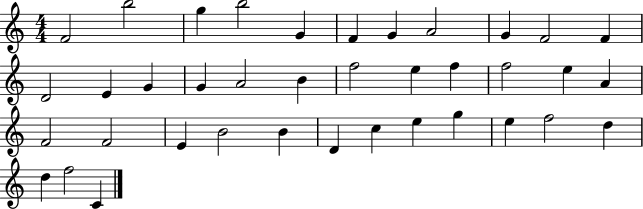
F4/h B5/h G5/q B5/h G4/q F4/q G4/q A4/h G4/q F4/h F4/q D4/h E4/q G4/q G4/q A4/h B4/q F5/h E5/q F5/q F5/h E5/q A4/q F4/h F4/h E4/q B4/h B4/q D4/q C5/q E5/q G5/q E5/q F5/h D5/q D5/q F5/h C4/q